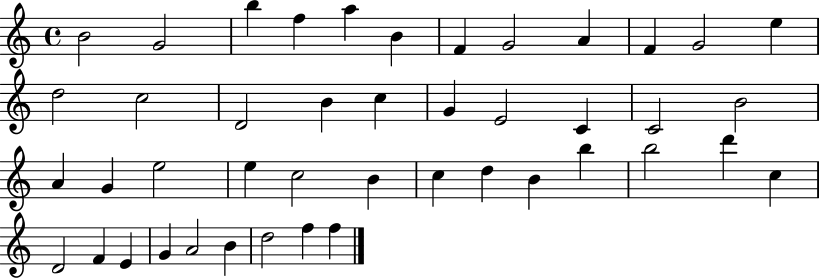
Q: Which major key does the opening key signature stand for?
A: C major